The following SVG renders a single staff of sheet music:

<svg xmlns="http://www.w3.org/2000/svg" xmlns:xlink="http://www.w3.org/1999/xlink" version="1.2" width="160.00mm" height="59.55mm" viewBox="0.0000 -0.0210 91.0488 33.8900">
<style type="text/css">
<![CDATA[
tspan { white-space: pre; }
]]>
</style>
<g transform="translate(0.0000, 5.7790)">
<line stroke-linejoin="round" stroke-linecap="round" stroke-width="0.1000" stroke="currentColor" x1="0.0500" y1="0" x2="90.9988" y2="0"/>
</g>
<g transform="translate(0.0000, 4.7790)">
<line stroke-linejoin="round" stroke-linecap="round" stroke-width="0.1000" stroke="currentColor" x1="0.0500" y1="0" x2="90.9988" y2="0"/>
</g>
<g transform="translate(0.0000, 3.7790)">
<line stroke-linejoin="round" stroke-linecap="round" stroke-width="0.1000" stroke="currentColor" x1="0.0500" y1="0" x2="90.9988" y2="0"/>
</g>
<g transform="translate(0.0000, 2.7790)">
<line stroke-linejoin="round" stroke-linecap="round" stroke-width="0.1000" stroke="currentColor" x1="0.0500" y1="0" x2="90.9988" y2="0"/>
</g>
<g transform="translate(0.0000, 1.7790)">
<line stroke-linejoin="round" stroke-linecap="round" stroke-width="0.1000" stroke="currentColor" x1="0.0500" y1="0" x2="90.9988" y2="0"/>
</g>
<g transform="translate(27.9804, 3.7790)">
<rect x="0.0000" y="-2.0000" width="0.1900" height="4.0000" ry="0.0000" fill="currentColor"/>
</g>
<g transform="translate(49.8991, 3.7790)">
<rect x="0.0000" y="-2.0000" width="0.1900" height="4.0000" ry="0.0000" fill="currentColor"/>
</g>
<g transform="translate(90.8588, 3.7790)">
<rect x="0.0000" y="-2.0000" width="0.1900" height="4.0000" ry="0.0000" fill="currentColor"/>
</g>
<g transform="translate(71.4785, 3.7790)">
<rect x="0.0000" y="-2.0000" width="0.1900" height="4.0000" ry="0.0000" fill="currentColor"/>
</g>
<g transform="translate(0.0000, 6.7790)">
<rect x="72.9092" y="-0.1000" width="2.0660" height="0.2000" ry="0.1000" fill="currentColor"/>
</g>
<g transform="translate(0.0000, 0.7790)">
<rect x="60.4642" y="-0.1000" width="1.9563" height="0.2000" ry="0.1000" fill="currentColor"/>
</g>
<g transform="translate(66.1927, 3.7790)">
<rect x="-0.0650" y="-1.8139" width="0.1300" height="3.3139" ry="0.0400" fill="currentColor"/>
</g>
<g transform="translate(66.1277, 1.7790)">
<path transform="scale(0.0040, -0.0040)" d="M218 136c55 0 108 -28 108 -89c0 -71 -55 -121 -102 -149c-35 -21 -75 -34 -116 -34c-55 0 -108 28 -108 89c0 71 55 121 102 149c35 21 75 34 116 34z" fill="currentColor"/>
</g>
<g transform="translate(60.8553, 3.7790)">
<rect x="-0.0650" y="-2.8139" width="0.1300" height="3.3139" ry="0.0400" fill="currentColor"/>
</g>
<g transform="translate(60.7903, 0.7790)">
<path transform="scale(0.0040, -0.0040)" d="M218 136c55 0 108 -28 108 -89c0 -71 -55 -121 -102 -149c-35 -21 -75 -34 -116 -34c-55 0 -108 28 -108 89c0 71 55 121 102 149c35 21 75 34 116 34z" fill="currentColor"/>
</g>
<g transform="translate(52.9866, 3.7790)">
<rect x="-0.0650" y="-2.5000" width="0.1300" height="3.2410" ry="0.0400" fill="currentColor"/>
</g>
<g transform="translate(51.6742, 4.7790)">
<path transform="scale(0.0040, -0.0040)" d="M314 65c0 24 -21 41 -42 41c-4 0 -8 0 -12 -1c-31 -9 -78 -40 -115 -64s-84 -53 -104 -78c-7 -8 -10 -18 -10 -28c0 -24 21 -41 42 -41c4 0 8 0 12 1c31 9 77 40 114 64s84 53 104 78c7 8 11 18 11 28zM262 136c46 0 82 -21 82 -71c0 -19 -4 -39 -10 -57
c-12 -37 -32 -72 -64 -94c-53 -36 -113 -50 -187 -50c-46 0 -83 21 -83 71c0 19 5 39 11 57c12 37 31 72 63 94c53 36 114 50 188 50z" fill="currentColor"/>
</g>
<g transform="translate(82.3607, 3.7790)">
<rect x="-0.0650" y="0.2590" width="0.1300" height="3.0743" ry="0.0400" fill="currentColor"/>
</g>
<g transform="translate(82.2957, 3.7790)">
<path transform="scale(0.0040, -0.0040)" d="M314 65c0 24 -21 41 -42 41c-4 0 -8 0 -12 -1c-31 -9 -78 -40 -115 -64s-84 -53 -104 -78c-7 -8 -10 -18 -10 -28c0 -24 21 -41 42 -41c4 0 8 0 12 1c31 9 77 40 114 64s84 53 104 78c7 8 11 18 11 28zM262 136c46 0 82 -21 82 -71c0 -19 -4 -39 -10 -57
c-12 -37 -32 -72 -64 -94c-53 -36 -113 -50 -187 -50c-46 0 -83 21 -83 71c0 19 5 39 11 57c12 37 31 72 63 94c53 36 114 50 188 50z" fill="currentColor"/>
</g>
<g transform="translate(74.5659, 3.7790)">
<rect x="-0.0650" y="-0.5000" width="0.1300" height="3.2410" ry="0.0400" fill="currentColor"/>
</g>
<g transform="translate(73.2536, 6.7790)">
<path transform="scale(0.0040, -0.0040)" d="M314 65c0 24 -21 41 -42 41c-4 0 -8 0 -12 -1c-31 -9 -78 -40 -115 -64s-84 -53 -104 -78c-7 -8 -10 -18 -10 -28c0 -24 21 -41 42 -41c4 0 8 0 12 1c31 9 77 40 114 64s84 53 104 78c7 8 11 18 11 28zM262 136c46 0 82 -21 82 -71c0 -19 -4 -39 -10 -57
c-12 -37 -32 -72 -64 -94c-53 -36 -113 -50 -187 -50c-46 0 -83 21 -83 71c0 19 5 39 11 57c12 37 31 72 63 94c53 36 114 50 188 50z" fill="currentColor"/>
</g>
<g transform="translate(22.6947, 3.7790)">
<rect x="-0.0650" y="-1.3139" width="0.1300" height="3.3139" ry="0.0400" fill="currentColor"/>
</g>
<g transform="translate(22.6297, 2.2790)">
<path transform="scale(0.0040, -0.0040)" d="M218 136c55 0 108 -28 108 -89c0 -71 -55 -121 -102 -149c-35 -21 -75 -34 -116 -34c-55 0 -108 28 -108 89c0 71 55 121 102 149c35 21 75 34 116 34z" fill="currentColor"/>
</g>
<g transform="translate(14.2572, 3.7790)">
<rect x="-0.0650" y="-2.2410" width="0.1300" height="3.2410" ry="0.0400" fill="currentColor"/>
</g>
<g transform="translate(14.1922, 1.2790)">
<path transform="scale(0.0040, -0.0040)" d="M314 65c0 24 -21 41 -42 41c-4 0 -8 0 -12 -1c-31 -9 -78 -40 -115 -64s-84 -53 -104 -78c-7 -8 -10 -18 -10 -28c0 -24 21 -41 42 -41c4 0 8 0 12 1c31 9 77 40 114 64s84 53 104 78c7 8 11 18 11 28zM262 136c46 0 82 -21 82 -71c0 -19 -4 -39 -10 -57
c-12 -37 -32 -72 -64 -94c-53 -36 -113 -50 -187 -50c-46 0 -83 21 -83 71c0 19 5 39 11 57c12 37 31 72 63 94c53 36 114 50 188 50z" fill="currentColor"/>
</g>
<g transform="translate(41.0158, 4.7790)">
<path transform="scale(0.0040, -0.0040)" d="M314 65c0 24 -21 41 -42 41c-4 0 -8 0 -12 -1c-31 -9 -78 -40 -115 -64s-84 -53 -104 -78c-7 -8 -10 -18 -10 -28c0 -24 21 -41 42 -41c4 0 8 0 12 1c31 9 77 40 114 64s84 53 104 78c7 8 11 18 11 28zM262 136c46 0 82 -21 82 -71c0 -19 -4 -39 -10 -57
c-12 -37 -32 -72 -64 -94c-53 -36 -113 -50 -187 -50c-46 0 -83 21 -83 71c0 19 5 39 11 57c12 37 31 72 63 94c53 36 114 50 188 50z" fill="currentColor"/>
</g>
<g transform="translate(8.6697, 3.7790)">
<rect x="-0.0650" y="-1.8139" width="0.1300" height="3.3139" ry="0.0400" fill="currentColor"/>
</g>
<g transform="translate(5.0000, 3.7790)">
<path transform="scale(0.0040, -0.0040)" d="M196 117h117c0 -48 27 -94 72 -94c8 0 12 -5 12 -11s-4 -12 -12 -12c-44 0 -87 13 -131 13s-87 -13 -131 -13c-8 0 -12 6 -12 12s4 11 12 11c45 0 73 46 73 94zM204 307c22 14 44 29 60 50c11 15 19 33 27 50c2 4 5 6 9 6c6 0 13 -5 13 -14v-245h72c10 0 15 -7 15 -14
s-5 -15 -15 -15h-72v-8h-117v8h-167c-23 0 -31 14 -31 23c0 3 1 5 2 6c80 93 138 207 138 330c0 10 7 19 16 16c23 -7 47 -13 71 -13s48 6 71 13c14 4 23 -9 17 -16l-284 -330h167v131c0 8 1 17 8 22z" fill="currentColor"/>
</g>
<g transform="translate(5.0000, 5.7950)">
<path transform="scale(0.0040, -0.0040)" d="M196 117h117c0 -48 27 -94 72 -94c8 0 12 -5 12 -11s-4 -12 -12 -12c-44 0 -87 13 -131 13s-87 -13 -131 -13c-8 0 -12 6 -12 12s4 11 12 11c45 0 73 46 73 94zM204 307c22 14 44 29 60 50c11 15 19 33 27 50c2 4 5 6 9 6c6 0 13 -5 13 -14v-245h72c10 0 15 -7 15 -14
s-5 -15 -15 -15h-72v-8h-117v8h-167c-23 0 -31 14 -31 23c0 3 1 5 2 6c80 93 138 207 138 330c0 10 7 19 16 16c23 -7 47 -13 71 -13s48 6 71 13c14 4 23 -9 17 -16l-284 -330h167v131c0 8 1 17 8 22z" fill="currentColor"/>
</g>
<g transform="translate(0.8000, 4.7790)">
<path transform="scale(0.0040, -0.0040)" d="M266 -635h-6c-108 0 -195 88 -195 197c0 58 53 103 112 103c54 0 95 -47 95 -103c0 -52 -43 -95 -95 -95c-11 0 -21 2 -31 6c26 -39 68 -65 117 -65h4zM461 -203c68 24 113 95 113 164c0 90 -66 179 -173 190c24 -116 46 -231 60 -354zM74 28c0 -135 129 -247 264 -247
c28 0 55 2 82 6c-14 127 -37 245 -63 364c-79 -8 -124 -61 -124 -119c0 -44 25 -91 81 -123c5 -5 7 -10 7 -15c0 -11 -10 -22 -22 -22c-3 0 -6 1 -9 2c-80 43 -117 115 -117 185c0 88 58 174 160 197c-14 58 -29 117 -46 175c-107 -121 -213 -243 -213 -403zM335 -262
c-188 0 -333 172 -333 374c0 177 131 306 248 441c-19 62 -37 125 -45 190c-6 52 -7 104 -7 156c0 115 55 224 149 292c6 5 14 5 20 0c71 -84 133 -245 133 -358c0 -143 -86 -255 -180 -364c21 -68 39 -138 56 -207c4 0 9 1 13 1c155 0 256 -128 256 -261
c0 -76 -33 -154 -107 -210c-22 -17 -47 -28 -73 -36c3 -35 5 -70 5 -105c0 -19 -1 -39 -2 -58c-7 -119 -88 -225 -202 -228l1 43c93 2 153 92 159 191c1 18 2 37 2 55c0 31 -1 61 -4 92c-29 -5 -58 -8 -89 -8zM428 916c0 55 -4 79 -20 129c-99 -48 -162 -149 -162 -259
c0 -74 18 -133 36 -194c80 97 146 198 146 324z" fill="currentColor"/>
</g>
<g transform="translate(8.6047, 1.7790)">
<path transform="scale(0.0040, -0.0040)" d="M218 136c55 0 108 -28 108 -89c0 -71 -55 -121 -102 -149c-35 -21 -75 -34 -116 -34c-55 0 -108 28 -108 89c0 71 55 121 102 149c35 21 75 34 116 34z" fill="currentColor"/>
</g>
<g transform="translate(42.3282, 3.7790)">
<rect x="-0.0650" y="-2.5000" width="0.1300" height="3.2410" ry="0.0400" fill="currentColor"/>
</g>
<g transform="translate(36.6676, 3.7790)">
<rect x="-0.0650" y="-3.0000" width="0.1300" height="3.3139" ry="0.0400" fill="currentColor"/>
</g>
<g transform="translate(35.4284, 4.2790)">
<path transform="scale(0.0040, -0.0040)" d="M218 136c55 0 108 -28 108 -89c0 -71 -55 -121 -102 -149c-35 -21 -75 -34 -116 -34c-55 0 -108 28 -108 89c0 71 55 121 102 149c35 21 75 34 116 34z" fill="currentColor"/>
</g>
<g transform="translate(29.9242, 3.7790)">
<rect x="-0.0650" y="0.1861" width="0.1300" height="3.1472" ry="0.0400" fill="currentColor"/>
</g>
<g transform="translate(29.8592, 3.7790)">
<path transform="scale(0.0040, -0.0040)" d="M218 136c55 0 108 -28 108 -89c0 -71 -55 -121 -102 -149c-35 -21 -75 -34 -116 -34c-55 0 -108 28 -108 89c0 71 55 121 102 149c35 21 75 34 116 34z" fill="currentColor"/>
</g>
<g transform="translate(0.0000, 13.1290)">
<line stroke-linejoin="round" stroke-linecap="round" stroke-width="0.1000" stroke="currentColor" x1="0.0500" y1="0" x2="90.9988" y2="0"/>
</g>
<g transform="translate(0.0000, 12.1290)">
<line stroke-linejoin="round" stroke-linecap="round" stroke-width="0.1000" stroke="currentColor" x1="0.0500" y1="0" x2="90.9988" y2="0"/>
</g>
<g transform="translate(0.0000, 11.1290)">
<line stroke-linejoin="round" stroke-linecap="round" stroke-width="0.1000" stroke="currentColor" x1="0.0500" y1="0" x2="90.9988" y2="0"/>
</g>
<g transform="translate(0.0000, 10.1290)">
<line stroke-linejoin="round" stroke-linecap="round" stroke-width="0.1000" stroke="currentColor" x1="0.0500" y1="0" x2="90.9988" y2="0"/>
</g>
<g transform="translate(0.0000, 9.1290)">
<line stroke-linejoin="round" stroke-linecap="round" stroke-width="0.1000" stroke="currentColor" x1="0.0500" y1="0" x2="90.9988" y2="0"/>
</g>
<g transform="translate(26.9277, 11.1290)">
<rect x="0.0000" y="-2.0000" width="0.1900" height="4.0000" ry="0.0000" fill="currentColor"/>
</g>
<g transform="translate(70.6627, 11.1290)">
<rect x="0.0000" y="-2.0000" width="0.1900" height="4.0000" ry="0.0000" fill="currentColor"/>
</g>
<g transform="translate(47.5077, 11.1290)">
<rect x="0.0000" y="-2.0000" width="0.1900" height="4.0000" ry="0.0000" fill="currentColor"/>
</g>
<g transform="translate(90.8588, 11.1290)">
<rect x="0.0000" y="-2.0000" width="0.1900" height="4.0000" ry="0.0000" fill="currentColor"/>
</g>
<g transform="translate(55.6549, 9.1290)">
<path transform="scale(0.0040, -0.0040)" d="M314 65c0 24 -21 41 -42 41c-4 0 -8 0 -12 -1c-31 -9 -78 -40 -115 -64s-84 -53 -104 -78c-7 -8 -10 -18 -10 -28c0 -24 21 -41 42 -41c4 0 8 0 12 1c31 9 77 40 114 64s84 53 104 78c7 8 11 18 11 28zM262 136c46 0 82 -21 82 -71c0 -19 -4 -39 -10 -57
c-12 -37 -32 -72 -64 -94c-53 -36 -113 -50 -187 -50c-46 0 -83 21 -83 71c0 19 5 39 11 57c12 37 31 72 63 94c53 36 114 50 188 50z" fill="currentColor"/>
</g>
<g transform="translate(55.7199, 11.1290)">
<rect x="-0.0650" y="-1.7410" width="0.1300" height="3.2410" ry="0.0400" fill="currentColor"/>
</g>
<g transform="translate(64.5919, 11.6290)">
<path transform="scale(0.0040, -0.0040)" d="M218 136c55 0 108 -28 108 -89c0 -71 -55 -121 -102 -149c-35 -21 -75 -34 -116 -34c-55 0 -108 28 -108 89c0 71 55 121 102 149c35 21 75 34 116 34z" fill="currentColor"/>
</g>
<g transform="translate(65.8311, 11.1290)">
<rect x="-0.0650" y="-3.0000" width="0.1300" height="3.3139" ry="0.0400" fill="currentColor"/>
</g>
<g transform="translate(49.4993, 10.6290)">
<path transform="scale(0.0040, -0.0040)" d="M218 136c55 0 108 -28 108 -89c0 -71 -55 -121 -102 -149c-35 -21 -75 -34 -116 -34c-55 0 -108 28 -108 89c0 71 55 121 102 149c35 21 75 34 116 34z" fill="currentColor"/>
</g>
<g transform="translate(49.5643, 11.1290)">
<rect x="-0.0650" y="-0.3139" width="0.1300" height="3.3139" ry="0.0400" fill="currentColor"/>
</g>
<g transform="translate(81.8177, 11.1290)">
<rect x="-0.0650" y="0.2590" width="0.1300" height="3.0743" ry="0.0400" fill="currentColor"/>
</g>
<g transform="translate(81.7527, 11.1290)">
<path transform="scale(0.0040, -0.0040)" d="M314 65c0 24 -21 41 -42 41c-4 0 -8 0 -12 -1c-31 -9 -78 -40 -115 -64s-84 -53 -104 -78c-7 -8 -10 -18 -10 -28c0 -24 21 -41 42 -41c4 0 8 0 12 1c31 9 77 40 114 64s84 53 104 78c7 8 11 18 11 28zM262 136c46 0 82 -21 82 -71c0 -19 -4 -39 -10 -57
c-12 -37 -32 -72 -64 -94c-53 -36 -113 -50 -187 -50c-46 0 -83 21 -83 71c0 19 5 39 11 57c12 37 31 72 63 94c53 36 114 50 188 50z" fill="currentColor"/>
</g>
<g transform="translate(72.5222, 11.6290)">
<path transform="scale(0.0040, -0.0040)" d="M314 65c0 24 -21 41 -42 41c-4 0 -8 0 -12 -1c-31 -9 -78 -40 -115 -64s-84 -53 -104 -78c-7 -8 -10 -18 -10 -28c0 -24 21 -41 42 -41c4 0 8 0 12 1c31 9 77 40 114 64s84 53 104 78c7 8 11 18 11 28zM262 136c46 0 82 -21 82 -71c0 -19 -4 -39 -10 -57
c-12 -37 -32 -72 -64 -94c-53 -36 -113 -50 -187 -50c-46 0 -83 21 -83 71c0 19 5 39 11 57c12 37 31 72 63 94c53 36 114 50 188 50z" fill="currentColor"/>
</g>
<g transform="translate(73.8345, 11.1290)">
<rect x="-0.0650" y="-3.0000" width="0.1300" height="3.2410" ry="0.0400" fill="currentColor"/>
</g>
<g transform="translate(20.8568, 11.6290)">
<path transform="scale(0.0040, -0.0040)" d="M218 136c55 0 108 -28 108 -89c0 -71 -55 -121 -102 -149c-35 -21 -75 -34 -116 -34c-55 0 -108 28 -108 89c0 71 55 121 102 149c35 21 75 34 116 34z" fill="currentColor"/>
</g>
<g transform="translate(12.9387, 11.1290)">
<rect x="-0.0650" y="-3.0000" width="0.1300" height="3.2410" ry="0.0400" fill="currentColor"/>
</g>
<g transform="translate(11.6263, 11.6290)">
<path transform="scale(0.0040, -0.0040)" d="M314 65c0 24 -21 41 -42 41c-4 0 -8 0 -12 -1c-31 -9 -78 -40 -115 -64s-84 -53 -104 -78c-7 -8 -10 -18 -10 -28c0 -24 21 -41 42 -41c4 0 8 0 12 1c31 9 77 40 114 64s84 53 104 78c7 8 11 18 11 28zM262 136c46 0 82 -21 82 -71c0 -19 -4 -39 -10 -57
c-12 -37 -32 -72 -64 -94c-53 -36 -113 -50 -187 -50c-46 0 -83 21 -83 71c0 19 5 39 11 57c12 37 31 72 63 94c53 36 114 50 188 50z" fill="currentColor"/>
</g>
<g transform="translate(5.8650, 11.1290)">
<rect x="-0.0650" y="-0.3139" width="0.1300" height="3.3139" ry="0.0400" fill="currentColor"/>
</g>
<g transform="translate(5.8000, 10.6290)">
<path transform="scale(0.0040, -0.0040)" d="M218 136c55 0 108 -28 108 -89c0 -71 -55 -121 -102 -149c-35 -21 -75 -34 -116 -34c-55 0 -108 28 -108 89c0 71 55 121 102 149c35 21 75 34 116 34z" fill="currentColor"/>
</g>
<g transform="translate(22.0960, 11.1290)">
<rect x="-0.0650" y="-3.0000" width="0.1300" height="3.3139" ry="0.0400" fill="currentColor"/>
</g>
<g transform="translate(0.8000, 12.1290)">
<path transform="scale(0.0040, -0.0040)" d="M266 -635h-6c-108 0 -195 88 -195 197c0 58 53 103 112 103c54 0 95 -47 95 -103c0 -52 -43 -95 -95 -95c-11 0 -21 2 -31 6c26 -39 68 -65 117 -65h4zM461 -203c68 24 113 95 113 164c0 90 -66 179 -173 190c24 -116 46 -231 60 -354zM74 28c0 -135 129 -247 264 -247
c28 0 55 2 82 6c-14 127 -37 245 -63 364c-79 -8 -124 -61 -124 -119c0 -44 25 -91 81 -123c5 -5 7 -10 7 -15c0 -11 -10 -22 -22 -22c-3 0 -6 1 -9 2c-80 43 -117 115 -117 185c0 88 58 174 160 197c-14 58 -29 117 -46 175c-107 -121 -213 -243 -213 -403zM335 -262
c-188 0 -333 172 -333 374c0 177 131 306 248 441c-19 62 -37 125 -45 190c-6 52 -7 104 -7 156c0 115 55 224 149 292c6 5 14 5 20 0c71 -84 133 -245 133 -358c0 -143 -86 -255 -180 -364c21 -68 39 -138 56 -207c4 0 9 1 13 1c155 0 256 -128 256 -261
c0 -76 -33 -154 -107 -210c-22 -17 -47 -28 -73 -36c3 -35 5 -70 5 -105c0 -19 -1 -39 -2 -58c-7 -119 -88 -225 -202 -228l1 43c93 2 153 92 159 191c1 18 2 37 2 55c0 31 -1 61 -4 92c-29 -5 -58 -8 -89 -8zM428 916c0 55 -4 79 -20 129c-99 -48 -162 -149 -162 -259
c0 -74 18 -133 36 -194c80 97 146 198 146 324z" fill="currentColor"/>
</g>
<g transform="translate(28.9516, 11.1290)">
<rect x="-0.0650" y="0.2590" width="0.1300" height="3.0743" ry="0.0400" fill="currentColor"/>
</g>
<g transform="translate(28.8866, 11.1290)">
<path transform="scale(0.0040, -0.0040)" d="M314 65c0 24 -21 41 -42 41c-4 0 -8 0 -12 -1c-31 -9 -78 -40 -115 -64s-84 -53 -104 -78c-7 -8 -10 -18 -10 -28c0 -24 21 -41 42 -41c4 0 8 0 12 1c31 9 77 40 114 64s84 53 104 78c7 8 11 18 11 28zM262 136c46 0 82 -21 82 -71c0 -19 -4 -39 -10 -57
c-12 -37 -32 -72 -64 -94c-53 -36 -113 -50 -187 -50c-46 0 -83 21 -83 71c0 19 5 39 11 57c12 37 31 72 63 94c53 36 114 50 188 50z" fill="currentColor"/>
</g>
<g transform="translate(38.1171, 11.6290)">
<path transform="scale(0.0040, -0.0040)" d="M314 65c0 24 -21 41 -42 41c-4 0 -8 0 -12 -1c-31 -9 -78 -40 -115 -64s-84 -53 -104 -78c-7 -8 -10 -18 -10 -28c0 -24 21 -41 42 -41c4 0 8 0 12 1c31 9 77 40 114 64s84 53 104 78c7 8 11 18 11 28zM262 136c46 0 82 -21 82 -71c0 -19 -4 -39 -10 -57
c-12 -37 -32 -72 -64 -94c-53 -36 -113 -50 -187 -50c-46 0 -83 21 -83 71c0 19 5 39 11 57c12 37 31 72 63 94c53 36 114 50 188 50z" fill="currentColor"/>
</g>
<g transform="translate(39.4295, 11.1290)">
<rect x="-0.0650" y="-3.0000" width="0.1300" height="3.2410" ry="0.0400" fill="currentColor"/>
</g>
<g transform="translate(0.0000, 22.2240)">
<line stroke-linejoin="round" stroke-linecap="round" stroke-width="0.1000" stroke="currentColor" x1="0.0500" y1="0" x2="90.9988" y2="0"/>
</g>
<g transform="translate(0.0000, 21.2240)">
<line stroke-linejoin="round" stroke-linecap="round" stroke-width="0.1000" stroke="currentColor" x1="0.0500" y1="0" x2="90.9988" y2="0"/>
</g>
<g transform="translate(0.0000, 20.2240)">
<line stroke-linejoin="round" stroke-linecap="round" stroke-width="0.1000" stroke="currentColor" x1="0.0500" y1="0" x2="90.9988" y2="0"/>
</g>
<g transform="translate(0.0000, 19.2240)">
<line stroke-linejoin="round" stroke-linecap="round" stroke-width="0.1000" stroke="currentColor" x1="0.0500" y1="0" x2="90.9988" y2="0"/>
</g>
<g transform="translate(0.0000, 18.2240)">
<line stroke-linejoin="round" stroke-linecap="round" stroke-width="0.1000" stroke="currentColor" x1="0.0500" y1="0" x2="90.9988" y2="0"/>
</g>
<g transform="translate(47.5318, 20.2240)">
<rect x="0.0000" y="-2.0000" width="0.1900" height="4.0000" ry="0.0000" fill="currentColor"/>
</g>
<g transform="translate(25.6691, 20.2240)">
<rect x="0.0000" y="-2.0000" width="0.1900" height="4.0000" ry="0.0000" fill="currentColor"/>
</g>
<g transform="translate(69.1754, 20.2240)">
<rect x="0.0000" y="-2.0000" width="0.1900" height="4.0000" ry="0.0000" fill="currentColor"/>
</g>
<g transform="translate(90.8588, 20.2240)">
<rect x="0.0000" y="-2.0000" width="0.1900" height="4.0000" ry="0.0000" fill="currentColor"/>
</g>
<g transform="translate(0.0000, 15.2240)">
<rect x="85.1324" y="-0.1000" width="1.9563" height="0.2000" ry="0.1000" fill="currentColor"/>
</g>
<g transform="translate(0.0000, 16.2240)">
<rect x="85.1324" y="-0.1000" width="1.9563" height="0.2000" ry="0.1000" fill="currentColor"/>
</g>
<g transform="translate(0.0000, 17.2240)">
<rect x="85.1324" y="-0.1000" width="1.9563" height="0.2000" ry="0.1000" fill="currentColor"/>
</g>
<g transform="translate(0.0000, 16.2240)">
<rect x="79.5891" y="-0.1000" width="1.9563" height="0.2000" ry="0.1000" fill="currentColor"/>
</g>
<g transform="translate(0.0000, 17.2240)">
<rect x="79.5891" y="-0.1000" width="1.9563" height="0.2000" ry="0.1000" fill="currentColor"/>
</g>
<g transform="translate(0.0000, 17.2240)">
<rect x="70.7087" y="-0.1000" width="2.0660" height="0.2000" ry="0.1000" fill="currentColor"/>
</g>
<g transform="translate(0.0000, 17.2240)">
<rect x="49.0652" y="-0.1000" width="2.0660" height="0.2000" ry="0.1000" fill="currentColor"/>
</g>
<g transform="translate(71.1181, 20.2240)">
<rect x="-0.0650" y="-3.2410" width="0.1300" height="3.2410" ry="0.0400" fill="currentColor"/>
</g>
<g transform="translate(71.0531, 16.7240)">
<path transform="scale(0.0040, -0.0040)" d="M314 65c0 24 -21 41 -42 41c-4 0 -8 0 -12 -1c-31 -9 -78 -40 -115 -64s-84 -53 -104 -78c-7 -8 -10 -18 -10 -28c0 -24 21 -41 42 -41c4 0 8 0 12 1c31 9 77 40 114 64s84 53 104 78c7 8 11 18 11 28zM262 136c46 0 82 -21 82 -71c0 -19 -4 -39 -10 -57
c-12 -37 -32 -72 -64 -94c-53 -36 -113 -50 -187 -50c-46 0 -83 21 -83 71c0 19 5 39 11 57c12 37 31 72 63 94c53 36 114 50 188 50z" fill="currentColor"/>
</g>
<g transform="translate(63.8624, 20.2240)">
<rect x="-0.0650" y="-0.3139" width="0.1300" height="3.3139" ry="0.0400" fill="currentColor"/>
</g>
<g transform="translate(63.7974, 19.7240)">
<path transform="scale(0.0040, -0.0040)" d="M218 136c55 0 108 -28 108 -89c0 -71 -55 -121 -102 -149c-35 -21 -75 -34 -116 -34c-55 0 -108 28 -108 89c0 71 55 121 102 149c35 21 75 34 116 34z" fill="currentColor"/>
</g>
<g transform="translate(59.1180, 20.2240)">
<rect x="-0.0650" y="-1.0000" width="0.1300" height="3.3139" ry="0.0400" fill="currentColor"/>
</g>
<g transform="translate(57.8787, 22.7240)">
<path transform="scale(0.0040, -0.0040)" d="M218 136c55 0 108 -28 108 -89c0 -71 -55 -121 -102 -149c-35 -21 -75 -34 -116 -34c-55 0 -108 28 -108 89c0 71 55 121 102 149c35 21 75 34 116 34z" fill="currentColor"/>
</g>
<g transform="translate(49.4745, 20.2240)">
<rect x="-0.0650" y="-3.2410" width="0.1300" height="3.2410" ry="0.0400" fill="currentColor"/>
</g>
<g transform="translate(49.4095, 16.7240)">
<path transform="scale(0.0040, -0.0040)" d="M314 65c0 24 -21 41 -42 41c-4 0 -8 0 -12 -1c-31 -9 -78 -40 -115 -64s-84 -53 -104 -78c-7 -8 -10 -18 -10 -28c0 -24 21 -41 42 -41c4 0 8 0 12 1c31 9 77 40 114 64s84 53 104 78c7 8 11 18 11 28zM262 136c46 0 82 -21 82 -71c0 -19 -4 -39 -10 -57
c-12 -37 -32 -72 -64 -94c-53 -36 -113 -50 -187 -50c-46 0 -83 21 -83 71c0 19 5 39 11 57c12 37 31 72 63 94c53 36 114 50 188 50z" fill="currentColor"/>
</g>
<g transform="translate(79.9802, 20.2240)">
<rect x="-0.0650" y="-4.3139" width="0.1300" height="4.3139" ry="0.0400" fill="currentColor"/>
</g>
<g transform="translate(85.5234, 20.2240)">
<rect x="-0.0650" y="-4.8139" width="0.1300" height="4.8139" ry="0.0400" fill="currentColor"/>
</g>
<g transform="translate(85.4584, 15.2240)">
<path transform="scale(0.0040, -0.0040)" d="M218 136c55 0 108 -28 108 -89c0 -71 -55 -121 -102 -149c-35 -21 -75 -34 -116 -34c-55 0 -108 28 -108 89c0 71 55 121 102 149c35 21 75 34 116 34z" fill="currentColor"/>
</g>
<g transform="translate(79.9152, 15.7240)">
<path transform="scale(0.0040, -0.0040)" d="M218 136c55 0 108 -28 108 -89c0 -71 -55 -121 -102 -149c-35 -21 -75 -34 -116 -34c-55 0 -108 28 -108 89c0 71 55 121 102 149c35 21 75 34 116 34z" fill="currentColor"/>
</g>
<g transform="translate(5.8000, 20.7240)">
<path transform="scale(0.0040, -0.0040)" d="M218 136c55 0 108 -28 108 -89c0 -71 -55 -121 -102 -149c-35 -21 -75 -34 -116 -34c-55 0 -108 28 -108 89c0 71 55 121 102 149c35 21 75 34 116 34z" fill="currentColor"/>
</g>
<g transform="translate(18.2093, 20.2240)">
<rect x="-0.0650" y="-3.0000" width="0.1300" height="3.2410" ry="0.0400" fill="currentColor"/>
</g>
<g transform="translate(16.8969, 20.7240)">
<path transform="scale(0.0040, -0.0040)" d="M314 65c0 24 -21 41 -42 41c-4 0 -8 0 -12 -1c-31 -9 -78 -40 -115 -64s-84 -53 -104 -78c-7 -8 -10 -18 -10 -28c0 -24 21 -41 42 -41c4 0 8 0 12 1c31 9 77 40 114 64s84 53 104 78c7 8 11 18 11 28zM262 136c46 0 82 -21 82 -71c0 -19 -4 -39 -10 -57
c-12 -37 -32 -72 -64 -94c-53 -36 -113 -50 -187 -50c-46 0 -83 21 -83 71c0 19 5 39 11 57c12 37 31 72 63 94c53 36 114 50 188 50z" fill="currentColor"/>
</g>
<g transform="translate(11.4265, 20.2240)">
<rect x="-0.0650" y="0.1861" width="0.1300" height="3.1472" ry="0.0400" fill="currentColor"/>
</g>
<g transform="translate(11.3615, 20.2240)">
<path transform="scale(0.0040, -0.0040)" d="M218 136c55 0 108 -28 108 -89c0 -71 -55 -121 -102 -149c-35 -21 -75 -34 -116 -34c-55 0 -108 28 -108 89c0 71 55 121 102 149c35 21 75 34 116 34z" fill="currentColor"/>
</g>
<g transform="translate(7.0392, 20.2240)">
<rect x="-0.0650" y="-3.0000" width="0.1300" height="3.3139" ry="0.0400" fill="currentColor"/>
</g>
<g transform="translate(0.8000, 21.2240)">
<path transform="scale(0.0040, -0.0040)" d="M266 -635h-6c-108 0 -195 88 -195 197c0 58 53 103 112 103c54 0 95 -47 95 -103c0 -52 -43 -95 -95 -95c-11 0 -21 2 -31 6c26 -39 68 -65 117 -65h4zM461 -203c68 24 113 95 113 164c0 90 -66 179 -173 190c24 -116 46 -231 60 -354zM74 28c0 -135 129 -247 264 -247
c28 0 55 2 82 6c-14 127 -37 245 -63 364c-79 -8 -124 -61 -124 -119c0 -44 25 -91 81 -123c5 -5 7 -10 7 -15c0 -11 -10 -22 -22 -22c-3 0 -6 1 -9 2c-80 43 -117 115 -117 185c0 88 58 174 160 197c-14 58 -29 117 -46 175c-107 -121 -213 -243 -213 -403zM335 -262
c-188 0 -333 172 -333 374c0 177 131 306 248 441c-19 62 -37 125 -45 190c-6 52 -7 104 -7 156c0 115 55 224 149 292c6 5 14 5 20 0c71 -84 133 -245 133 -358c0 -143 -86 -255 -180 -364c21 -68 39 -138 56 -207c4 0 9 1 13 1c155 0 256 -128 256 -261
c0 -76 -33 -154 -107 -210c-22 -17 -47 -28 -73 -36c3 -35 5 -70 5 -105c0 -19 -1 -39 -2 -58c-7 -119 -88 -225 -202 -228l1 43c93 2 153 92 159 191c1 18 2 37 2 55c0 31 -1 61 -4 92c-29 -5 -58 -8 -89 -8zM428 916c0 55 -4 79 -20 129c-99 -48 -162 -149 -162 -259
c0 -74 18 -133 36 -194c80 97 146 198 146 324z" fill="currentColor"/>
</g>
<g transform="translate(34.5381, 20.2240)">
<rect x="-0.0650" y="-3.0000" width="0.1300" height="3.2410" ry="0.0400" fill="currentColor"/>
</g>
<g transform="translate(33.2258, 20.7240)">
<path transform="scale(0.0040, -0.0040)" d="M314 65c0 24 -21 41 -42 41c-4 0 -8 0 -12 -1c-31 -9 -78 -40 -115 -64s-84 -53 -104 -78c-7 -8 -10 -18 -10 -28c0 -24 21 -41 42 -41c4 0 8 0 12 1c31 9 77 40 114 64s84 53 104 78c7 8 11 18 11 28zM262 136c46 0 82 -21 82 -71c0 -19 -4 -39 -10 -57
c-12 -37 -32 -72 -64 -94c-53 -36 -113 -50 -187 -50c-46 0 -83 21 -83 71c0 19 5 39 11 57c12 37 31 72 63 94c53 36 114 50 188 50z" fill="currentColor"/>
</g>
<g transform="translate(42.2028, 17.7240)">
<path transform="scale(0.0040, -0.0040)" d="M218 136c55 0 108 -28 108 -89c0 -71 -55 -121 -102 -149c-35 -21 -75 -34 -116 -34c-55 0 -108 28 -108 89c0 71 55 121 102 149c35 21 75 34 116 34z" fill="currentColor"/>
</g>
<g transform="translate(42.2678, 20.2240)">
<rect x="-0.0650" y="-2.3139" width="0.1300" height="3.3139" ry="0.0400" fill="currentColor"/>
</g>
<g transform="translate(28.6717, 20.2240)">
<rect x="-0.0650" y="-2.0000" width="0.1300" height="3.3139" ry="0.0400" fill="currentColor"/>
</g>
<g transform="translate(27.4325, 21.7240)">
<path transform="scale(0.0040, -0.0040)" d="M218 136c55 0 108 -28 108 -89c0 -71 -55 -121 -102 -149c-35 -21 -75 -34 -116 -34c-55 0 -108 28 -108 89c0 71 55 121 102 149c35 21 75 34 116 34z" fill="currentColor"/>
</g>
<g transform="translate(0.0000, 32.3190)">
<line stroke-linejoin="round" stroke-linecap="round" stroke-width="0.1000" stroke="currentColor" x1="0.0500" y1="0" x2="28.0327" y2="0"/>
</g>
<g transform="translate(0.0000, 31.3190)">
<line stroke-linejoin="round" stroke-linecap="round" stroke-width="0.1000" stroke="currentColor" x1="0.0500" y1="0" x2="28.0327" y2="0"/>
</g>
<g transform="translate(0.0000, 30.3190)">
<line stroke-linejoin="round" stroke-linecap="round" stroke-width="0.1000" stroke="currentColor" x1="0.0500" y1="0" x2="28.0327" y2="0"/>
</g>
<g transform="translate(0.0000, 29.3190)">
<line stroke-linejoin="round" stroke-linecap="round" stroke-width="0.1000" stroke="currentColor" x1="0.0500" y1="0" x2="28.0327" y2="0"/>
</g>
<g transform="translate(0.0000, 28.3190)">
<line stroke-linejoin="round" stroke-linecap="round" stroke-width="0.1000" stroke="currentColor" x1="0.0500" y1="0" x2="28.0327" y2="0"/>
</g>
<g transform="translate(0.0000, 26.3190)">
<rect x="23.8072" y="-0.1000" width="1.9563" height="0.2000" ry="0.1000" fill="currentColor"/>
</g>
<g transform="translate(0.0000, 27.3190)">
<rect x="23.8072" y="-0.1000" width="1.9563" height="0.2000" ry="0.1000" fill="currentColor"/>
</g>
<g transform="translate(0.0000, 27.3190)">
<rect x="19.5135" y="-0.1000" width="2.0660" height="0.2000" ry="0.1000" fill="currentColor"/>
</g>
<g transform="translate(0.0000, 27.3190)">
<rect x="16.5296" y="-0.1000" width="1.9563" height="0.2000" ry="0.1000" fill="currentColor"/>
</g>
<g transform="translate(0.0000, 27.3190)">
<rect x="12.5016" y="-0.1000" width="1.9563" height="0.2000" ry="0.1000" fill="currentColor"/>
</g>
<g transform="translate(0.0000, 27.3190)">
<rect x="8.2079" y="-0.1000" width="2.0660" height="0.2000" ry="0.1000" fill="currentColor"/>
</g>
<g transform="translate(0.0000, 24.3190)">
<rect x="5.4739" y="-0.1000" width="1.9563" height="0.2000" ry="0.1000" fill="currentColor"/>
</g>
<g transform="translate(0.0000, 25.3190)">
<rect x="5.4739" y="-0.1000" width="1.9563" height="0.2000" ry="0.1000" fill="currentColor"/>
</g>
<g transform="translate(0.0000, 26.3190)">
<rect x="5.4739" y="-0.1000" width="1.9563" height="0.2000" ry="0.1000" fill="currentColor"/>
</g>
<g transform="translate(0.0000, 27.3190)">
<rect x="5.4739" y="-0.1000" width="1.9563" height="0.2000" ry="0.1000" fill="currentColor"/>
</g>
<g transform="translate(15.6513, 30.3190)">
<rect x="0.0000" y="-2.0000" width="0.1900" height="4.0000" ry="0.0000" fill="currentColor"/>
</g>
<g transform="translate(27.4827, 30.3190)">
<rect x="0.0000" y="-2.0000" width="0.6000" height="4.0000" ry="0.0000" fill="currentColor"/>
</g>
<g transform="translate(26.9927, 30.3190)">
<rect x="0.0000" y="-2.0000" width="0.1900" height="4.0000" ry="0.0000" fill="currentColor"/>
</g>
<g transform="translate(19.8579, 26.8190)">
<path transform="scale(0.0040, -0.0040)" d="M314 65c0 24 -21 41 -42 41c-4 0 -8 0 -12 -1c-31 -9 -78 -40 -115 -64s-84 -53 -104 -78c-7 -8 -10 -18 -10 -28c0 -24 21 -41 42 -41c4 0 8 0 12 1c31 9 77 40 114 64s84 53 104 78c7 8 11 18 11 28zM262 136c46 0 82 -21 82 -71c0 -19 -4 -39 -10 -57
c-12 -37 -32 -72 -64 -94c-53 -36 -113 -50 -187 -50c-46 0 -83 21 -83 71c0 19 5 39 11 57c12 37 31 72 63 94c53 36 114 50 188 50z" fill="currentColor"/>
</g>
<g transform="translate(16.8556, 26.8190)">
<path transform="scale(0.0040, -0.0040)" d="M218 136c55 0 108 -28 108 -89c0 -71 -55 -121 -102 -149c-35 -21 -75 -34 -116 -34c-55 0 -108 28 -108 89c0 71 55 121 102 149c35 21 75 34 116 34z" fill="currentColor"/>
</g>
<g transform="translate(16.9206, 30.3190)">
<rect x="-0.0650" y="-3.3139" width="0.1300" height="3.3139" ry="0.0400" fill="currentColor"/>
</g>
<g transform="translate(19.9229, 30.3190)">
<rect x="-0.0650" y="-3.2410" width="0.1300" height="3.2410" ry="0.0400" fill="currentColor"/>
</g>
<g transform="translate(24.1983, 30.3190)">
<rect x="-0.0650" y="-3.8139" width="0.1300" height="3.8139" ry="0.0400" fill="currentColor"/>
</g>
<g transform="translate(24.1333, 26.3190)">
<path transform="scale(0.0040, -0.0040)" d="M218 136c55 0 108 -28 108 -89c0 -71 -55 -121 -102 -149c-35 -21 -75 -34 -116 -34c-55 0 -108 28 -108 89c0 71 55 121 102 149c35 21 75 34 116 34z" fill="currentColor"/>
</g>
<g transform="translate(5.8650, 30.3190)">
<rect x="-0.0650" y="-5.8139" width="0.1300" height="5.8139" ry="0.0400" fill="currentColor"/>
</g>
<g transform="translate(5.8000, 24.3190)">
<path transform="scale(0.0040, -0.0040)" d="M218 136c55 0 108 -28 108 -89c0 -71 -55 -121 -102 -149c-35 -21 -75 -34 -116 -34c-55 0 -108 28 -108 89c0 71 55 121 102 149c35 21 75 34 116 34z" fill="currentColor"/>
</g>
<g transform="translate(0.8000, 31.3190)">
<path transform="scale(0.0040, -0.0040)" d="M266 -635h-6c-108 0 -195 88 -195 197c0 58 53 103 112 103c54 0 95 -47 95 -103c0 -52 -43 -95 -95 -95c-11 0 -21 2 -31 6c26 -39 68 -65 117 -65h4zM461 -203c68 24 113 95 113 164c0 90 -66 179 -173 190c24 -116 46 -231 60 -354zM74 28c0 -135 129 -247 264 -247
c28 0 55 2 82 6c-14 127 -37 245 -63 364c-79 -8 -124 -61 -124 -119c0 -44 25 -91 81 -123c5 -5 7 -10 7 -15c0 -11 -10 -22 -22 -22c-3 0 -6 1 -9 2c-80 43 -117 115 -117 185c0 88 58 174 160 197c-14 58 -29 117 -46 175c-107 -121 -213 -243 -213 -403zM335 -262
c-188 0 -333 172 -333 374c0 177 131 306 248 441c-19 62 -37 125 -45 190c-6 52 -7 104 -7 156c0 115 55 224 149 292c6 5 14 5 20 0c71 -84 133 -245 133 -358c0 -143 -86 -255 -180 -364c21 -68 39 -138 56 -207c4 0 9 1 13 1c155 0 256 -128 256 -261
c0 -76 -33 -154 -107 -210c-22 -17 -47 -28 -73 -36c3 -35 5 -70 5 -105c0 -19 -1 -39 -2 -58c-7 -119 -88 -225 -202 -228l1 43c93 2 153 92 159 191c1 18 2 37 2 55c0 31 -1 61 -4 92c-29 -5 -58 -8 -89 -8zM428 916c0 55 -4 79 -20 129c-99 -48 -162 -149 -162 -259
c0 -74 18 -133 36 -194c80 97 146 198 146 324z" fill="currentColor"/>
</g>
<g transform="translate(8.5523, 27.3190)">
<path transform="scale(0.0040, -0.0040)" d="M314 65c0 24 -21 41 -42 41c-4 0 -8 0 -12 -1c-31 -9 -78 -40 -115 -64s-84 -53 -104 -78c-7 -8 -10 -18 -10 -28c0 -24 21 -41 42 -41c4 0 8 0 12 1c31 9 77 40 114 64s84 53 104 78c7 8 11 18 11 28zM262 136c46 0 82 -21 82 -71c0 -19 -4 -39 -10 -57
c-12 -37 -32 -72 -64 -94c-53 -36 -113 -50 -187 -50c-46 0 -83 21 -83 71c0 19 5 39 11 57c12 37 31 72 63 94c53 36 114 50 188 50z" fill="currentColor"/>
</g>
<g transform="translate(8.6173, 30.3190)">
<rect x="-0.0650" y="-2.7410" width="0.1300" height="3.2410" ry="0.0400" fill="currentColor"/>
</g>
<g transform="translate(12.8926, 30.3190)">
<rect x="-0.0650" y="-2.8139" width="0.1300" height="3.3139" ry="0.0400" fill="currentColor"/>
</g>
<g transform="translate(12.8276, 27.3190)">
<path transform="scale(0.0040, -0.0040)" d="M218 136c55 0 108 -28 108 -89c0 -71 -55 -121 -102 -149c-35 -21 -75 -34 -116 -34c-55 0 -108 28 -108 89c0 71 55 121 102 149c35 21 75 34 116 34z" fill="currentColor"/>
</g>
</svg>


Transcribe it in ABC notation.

X:1
T:
M:4/4
L:1/8
K:C
f2 g4 e2 | B2 A2 G4 | G4 a2 f2 | C4 B4 |
c2 A4 A2 | B4 A4 | c2 f4 A2 | A4 B4 |
A2 B2 A4 | F2 A4 g2 | b4 D2 c2 | b4 d'2 e'2 |
g'2 a4 a2 | b2 b4 c'2 |]